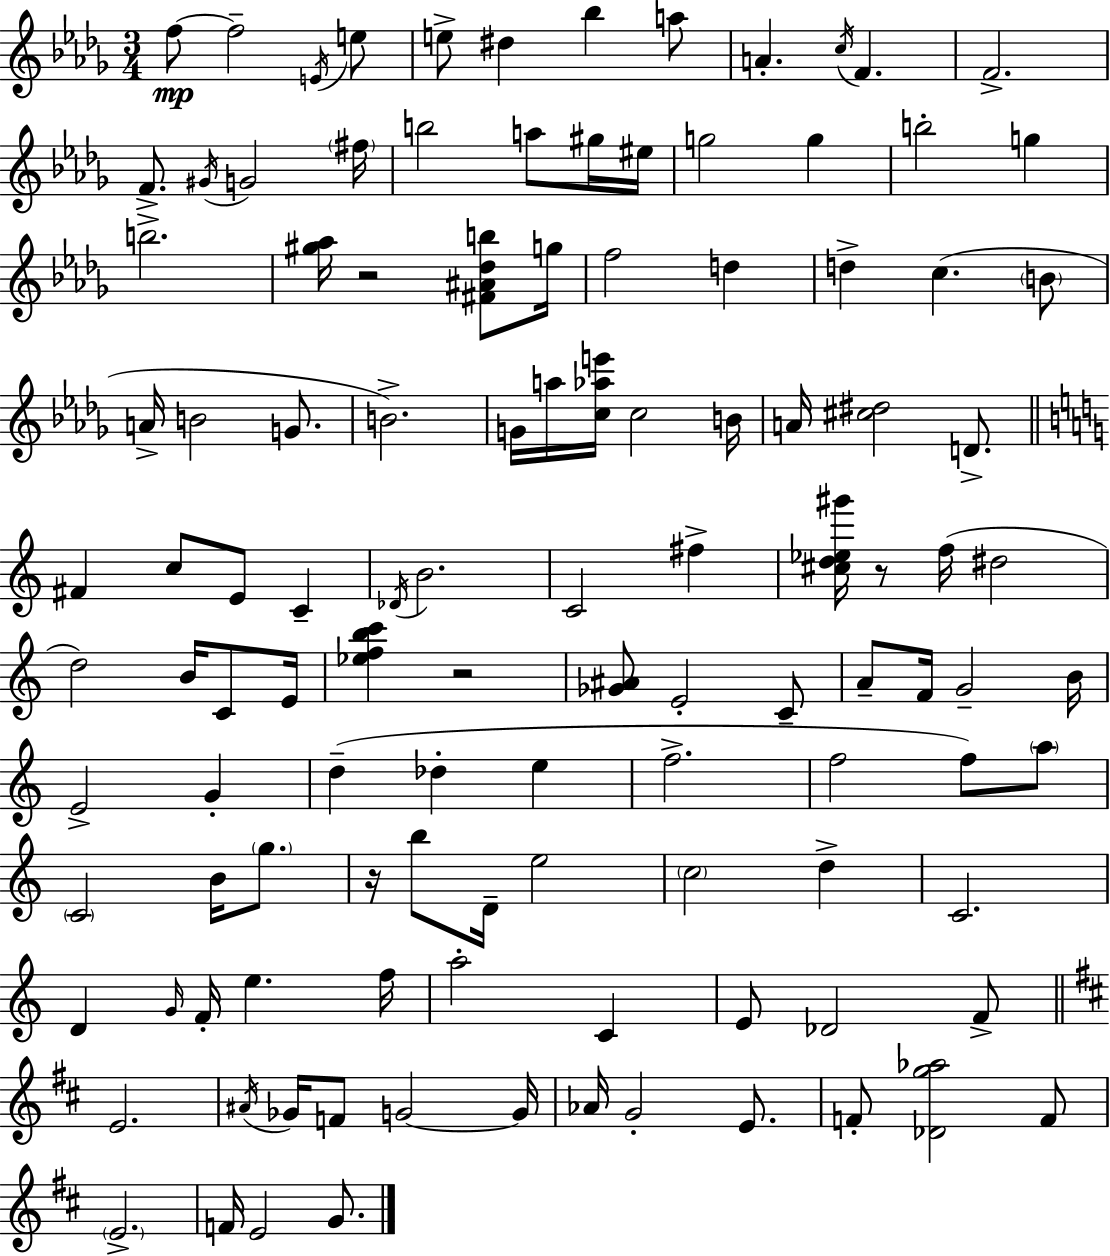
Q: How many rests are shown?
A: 4